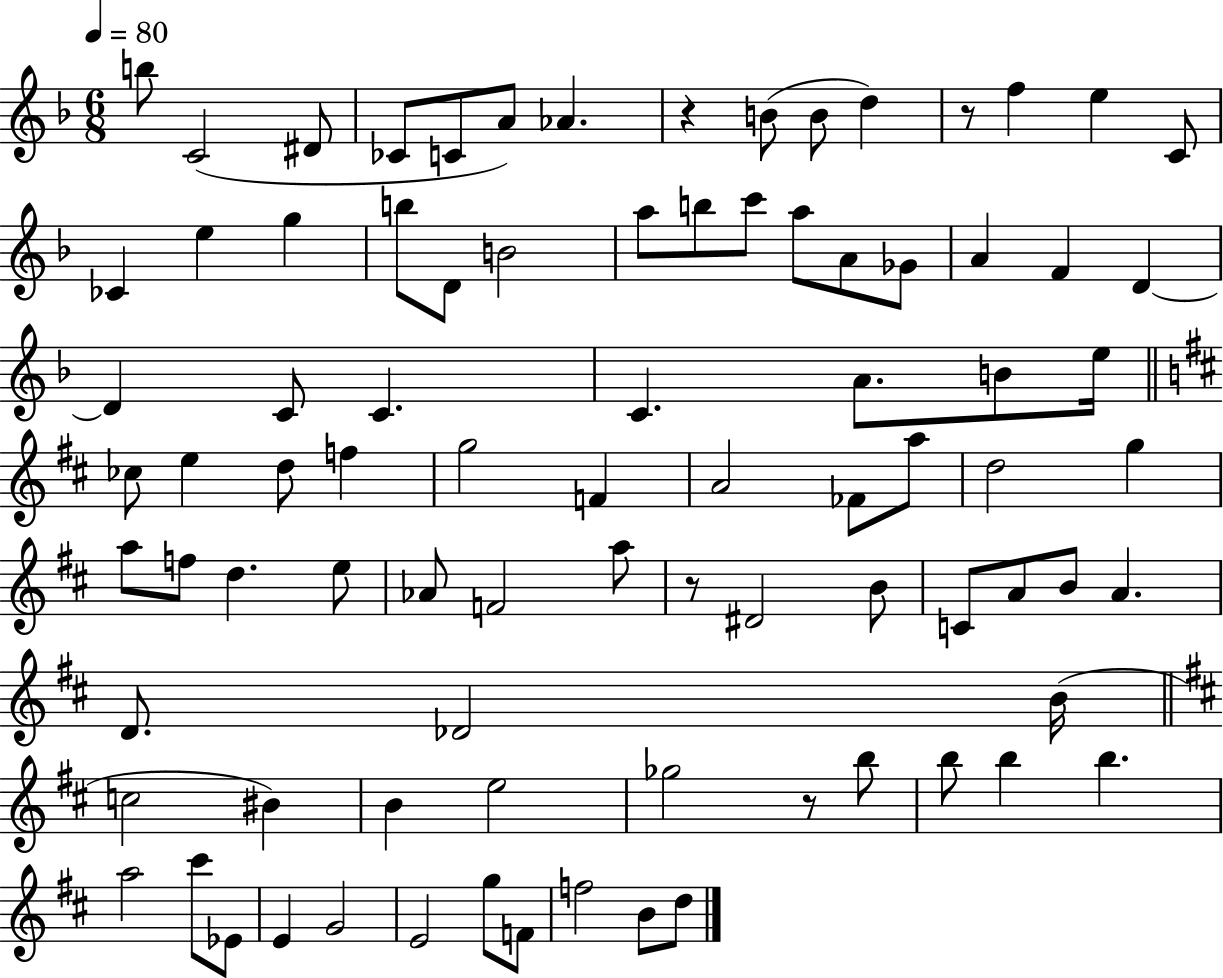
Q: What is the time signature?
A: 6/8